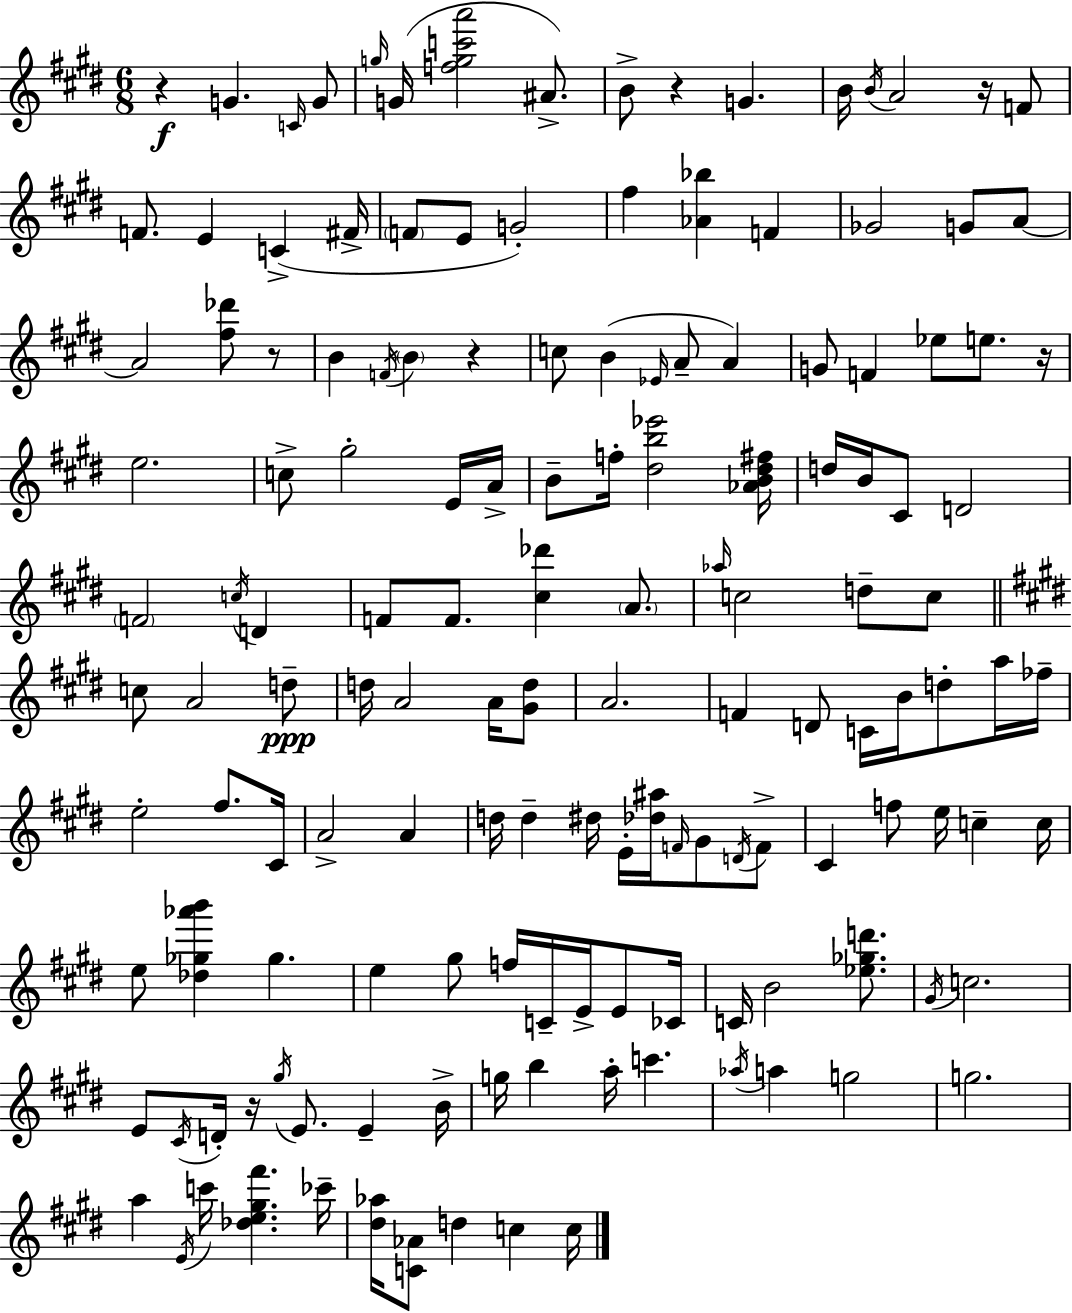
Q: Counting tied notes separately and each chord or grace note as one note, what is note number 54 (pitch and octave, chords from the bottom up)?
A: F4